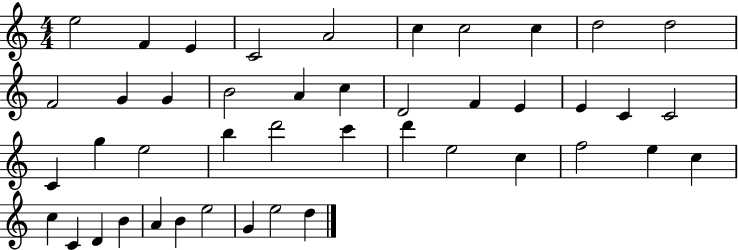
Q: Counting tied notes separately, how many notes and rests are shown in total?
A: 44